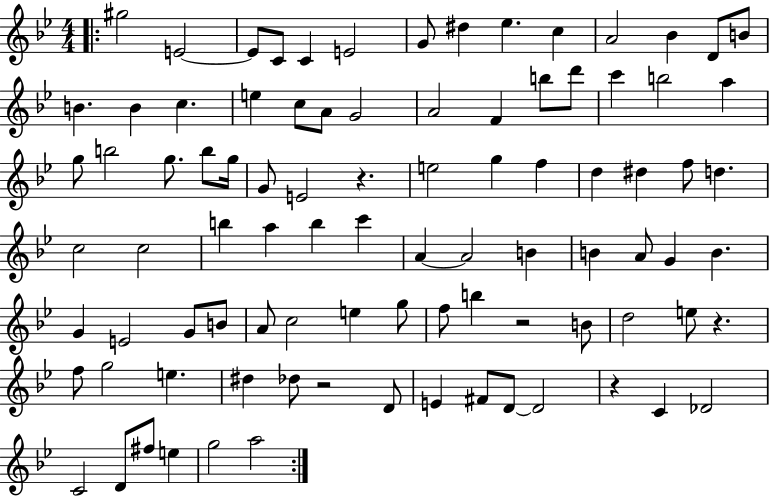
{
  \clef treble
  \numericTimeSignature
  \time 4/4
  \key bes \major
  \repeat volta 2 { \bar ".|:" gis''2 e'2~ | e'8 c'8 c'4 e'2 | g'8 dis''4 ees''4. c''4 | a'2 bes'4 d'8 b'8 | \break b'4. b'4 c''4. | e''4 c''8 a'8 g'2 | a'2 f'4 b''8 d'''8 | c'''4 b''2 a''4 | \break g''8 b''2 g''8. b''8 g''16 | g'8 e'2 r4. | e''2 g''4 f''4 | d''4 dis''4 f''8 d''4. | \break c''2 c''2 | b''4 a''4 b''4 c'''4 | a'4~ a'2 b'4 | b'4 a'8 g'4 b'4. | \break g'4 e'2 g'8 b'8 | a'8 c''2 e''4 g''8 | f''8 b''4 r2 b'8 | d''2 e''8 r4. | \break f''8 g''2 e''4. | dis''4 des''8 r2 d'8 | e'4 fis'8 d'8~ d'2 | r4 c'4 des'2 | \break c'2 d'8 fis''8 e''4 | g''2 a''2 | }
}